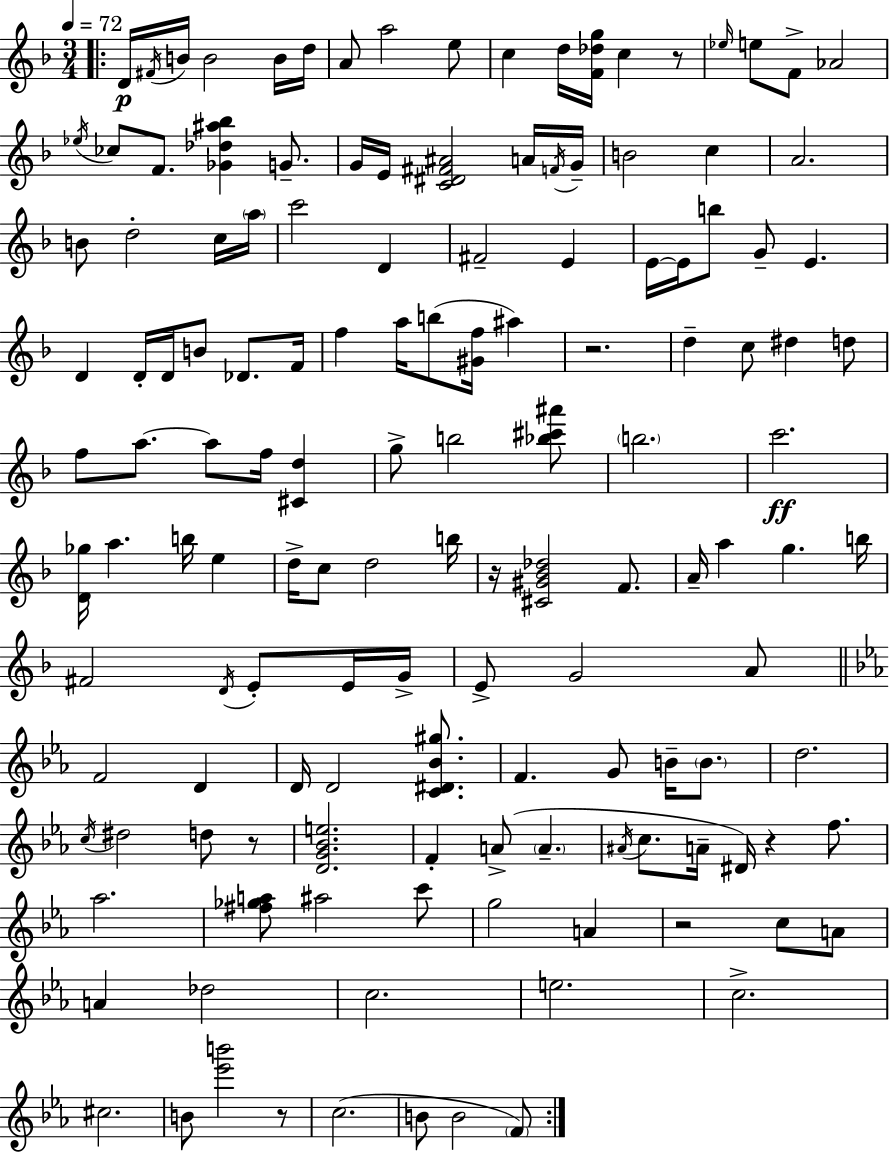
X:1
T:
M:3/4
L:1/8
Q:1/4=72
K:Dm
|: !p!D/2 {/^F/2} =B/2 =B4 =B/2 d/2 | A a4 e | c2 d/2 [F_dg]/2 c2 z | {_e/2} =e !accent!F _A4 |
{/_e/2} _c F3/2 [_G_d^ab]2 !tenuto!=G3/2 | G/2 E/2 [C^D^F^A]4 =A/2 {/=F/2} !tenuto!G/2 | =B4 c2 | A6 |
=B .d4 c/2 a/2 | c'4 D2 | !tenuto!^F4 E2 | E/2- E/2 =b !tenuto!G E3 |
D2 .D/2 D/2 =B _D3/2 F/2 | f2 a/2 (=b [^Gf]/2 ^a2) | z6 | !tenuto!d2 c ^d2 =d |
f a3/2- a f/2 [^Cd]2 | !accent!g =b4 [_b^c'^a'] | =b6 | !ff!c'6 |
[D_g]/2 a3 =b/2 e2 | !accent!d/2 c d4 =b/2 | z/2 [^C^GB_d]4 F3/2 | !tenuto!A/2 a2 g3 =b/2 |
^F4 {/D/2} .E E/2 !accent!G/2 | !accent!E G4 A ||
K:Eb
F4 D2 | D/2 D4 [C^DB^g]3/2 | F3 G !tenuto!=B/2 =B3/2 | d6 |
{/c/2} ^d4 =d z | [DGB=e]6 | .F2 (!accent!=A !tenuto!=A3 | {/^A/2} c3/2 !tenuto!=A/2 ^D/2) z2 f3/2 |
a6 | [^f_g=a] ^a4 c' | g4 =A2 | z4 c =A |
=A2 _d4 | c6 | =e6 | !accent!c6 |
^c6 | =B [e'=b']4 z | (c6 | =B =B4 F) :|